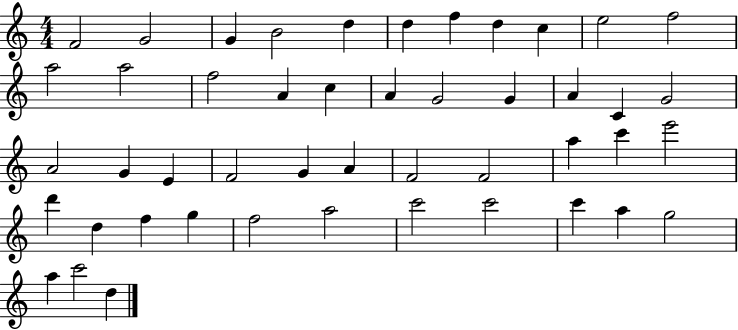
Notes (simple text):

F4/h G4/h G4/q B4/h D5/q D5/q F5/q D5/q C5/q E5/h F5/h A5/h A5/h F5/h A4/q C5/q A4/q G4/h G4/q A4/q C4/q G4/h A4/h G4/q E4/q F4/h G4/q A4/q F4/h F4/h A5/q C6/q E6/h D6/q D5/q F5/q G5/q F5/h A5/h C6/h C6/h C6/q A5/q G5/h A5/q C6/h D5/q